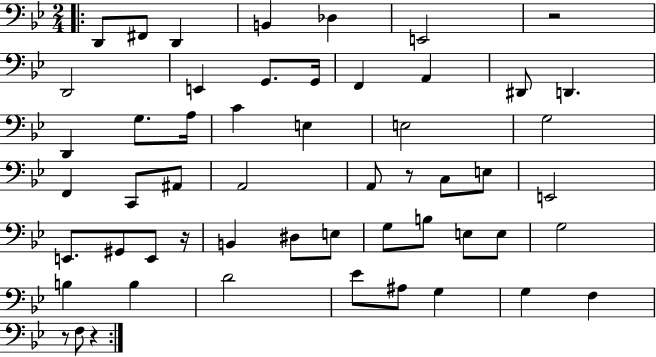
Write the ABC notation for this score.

X:1
T:
M:2/4
L:1/8
K:Bb clef=bass
|: D,, ^F,, D,,2 | =B,,2 _D,2 | =E,,4 | z4 |
D,,4 | =E,,2 G,,3/2 G,,/2 | F,,2 A,,2 | ^D,, =D,,3 |
D,,2 G,3/2 A,/2 | C2 =E,2 | =E,4 | G,4 |
F,,2 C,, ^A,, | A,,4 | A,, z C, =E, | =E,,4 |
=E,,3/2 ^G,, =E,, z/2 | =B,,2 ^D, =E, | G, =B, =E, =E, | G,4 |
=B,2 =B,2 | D4 | E ^A, G,2 | G,2 F,2 |
z F, z2 :|